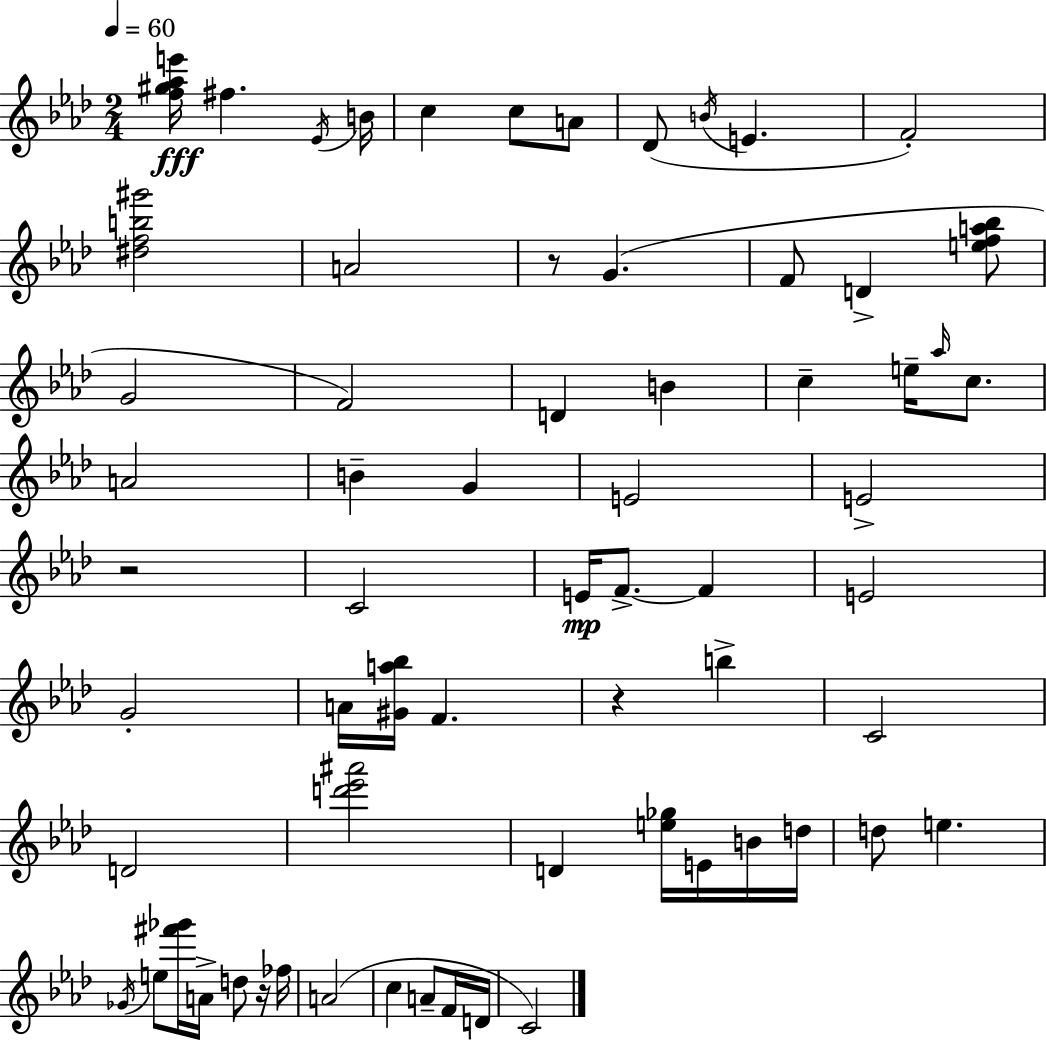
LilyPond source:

{
  \clef treble
  \numericTimeSignature
  \time 2/4
  \key aes \major
  \tempo 4 = 60
  <f'' gis'' aes'' e'''>16\fff fis''4. \acciaccatura { ees'16 } b'16 | c''4 c''8 a'8 | des'8( \acciaccatura { b'16 } e'4. | f'2-.) | \break <dis'' f'' b'' gis'''>2 | a'2 | r8 g'4.( | f'8 d'4-> <e'' f'' a'' bes''>8 | \break g'2 | f'2) | d'4 b'4 | c''4-- e''16-- \grace { aes''16 } c''8. | \break a'2 | b'4-- g'4 | e'2 | e'2-> | \break r2 | c'2 | e'16\mp f'8.->~ f'4 | e'2 | \break g'2-. | a'16 <gis' a'' bes''>16 f'4. | r4 b''4-> | c'2 | \break d'2 | <d''' ees''' ais'''>2 | d'4 <e'' ges''>16 e'16 b'16 d''16 | d''8 e''4. | \break \acciaccatura { ges'16 } e''8 <fis''' ges'''>16 a'16-> d''8 r16 fes''16 | a'2( | c''4 a'8-- f'16 d'16 | c'2) | \break \bar "|."
}